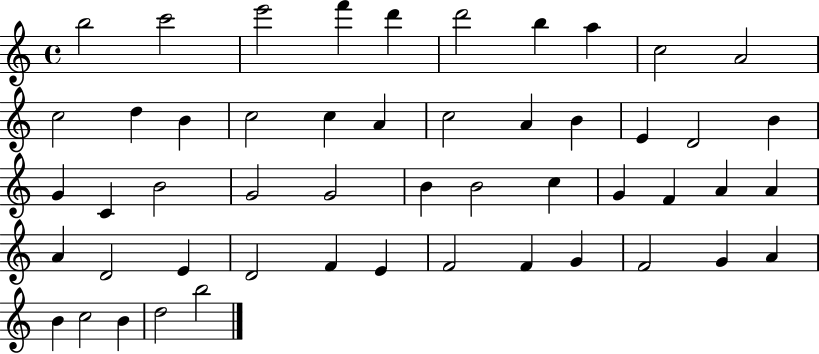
B5/h C6/h E6/h F6/q D6/q D6/h B5/q A5/q C5/h A4/h C5/h D5/q B4/q C5/h C5/q A4/q C5/h A4/q B4/q E4/q D4/h B4/q G4/q C4/q B4/h G4/h G4/h B4/q B4/h C5/q G4/q F4/q A4/q A4/q A4/q D4/h E4/q D4/h F4/q E4/q F4/h F4/q G4/q F4/h G4/q A4/q B4/q C5/h B4/q D5/h B5/h